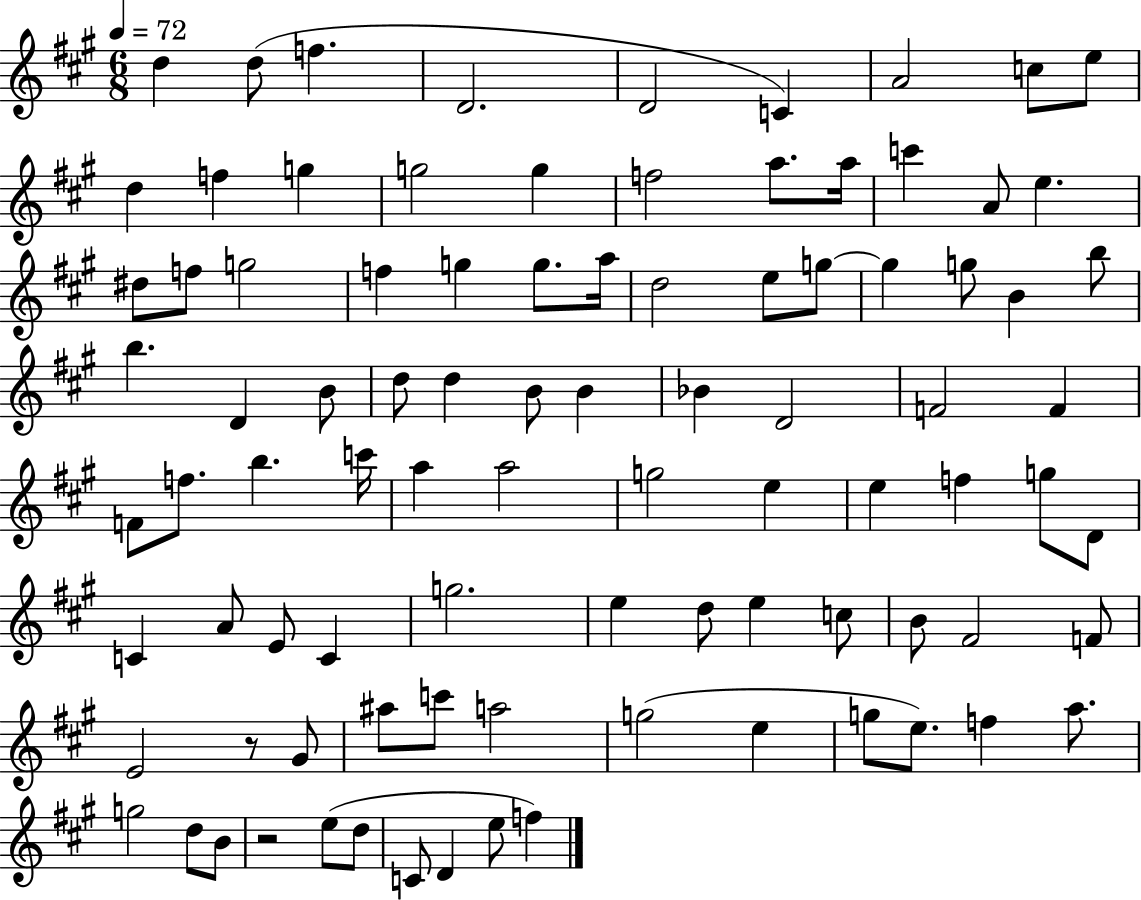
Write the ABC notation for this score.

X:1
T:
M:6/8
L:1/8
Q:1/4=72
K:A
d2 (d =f3 | D6 | D4 =C2) | A4 =c e |
d2 =f2 =g2 | =g4 =g2 | =f4 a3/2 a/2 | =c'2 A e3 |
^d =f =g4 | =f2 =g2 =g3/2 a/2 | d4 e =g- | =g2 =g B2 b |
b3 D2 B | d d2 B B2 | _B2 D4 | =F4 =F2 |
=F =f3/2 b3 =c'/2 | a2 a4 | =g4 e2 | e2 =f2 =g D |
=C2 A E =C2 | =g6 | e2 d e2 =c | B F4 =F |
E4 z G | ^a =c' =a4 | (=g4 e2 | =g e3/2) =f2 a3/2 |
=g4 d B | z4 (e d | =C D2 e =f2) |]